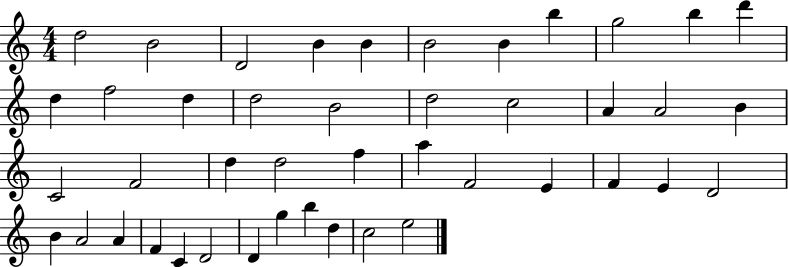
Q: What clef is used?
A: treble